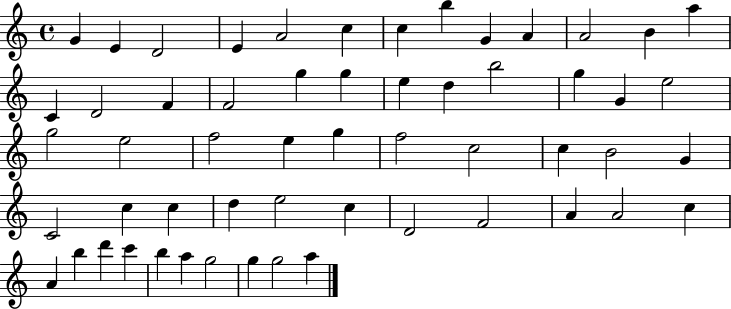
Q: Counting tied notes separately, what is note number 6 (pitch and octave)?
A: C5